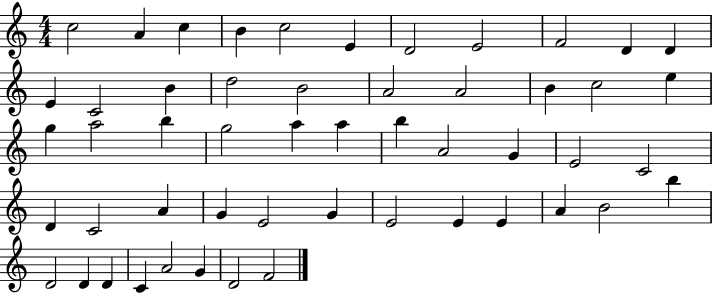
{
  \clef treble
  \numericTimeSignature
  \time 4/4
  \key c \major
  c''2 a'4 c''4 | b'4 c''2 e'4 | d'2 e'2 | f'2 d'4 d'4 | \break e'4 c'2 b'4 | d''2 b'2 | a'2 a'2 | b'4 c''2 e''4 | \break g''4 a''2 b''4 | g''2 a''4 a''4 | b''4 a'2 g'4 | e'2 c'2 | \break d'4 c'2 a'4 | g'4 e'2 g'4 | e'2 e'4 e'4 | a'4 b'2 b''4 | \break d'2 d'4 d'4 | c'4 a'2 g'4 | d'2 f'2 | \bar "|."
}